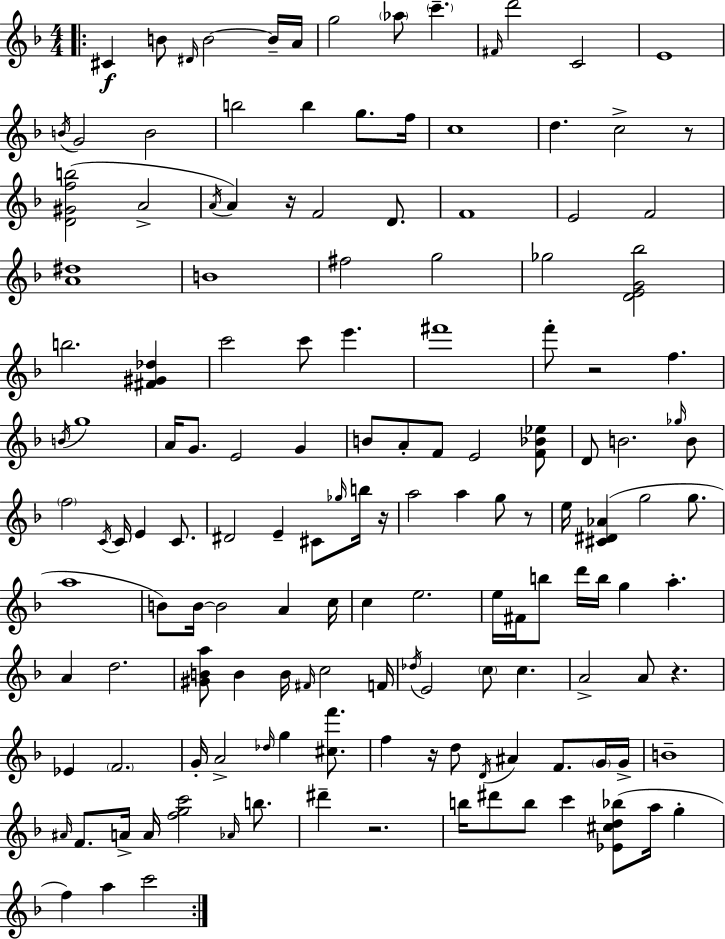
{
  \clef treble
  \numericTimeSignature
  \time 4/4
  \key f \major
  \repeat volta 2 { \bar ".|:" cis'4\f b'8 \grace { dis'16 } b'2~ b'16-- a'16 | g''2 \parenthesize aes''8 \parenthesize c'''4.-- | \grace { fis'16 } d'''2 c'2 | e'1 | \break \acciaccatura { b'16 } g'2 b'2 | b''2 b''4 g''8. f''16 | c''1 | d''4. c''2-> r8 | \break <d' gis' f'' b''>2( a'2-> | \acciaccatura { a'16 } a'4) r16 f'2 d'8. | f'1 | e'2 f'2 | \break <a' dis''>1 | b'1 | fis''2 g''2 | ges''2 <d' e' g' bes''>2 | \break b''2. <fis' gis' des''>4 | c'''2 c'''8 e'''4. | fis'''1 | f'''8-. r2 f''4. | \break \acciaccatura { b'16 } g''1 | a'16 g'8. e'2 g'4 | b'8 a'8-. f'8 e'2 <f' bes' ees''>8 | d'8 b'2. \grace { ges''16 } b'8 | \break \parenthesize f''2 \acciaccatura { c'16 } c'16 e'4 c'8. | dis'2 e'4-- cis'8 \grace { ges''16 } b''16 r16 | a''2 a''4 g''8 r8 | e''16 <cis' dis' aes'>4( g''2 g''8. | \break a''1 | b'8) b'16~ b'2 a'4 c''16 | c''4 e''2. | e''16 fis'16 b''8 d'''16 b''16 g''4 a''4.-. | \break a'4 d''2. | <gis' b' a''>8 b'4 b'16 \grace { fis'16 } c''2 f'16 | \acciaccatura { des''16 } e'2 \parenthesize c''8 c''4. | a'2-> a'8 r4. | \break ees'4 \parenthesize f'2. | g'16-. a'2-> \grace { des''16 } g''4 <cis'' f'''>8. | f''4 r16 d''8 \acciaccatura { d'16 } ais'4 f'8. \parenthesize g'16 g'16-> | b'1-- | \break \grace { ais'16 } f'8. a'16-> a'16 <f'' g'' c'''>2 \grace { aes'16 } b''8. | dis'''4-- r2. | b''16 dis'''8 b''8 c'''4 <ees' cis'' d'' bes''>8( a''16 g''4-. | f''4) a''4 c'''2 | \break }
}